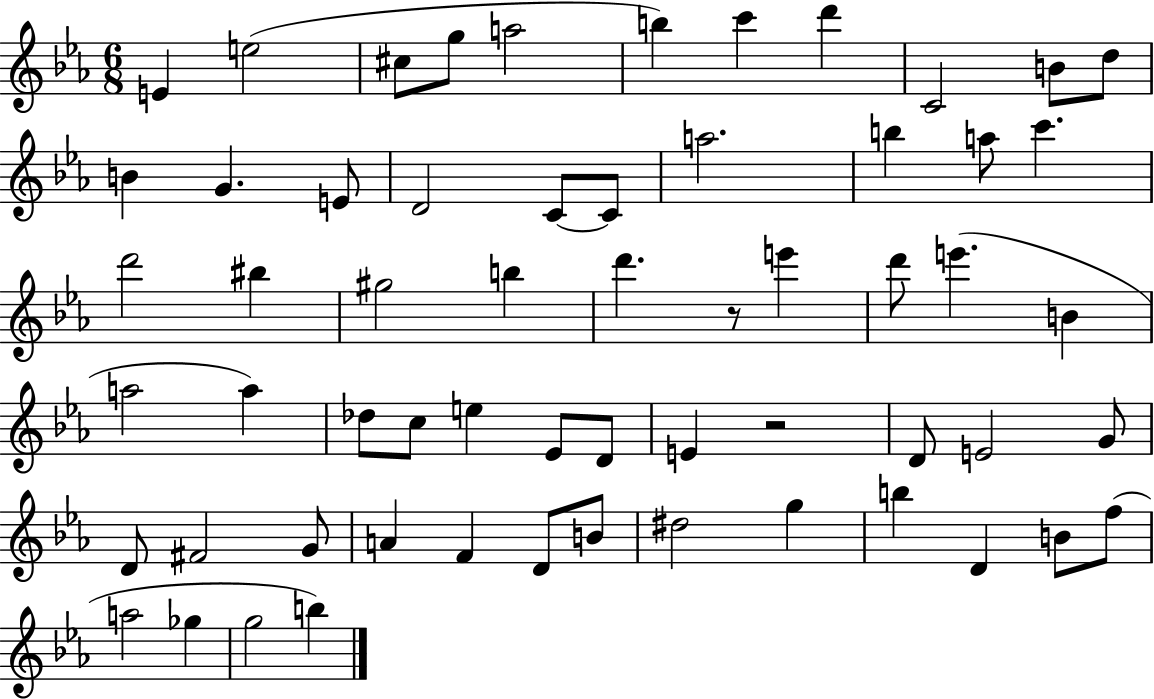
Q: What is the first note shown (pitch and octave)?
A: E4